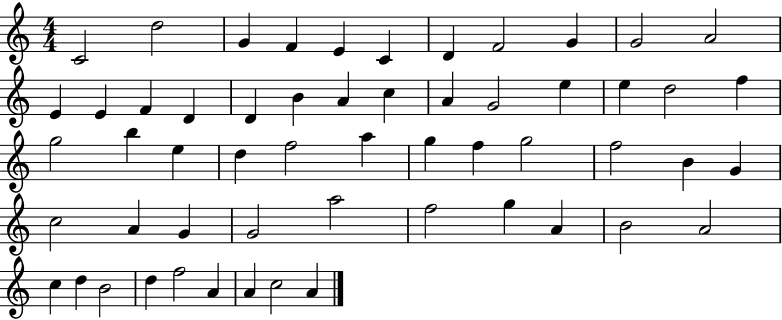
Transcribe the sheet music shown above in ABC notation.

X:1
T:
M:4/4
L:1/8
K:C
C4 d4 | G2 F2 E2 C2 | D2 F4 G2 | G4 A4 |
E2 E2 F2 D2 | D2 B2 A2 c2 | A2 G4 e2 | e2 d4 f2 |
g4 b2 e2 | d2 f4 a2 | g2 f2 g4 | f4 B2 G2 |
c4 A2 G2 | G4 a4 | f4 g2 A2 | B4 A4 |
c2 d2 B4 | d2 f4 A2 | A2 c4 A2 |]